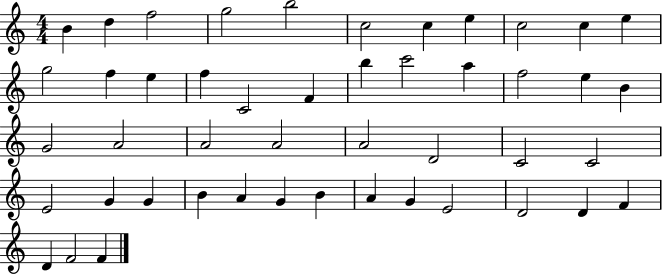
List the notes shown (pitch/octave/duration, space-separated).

B4/q D5/q F5/h G5/h B5/h C5/h C5/q E5/q C5/h C5/q E5/q G5/h F5/q E5/q F5/q C4/h F4/q B5/q C6/h A5/q F5/h E5/q B4/q G4/h A4/h A4/h A4/h A4/h D4/h C4/h C4/h E4/h G4/q G4/q B4/q A4/q G4/q B4/q A4/q G4/q E4/h D4/h D4/q F4/q D4/q F4/h F4/q